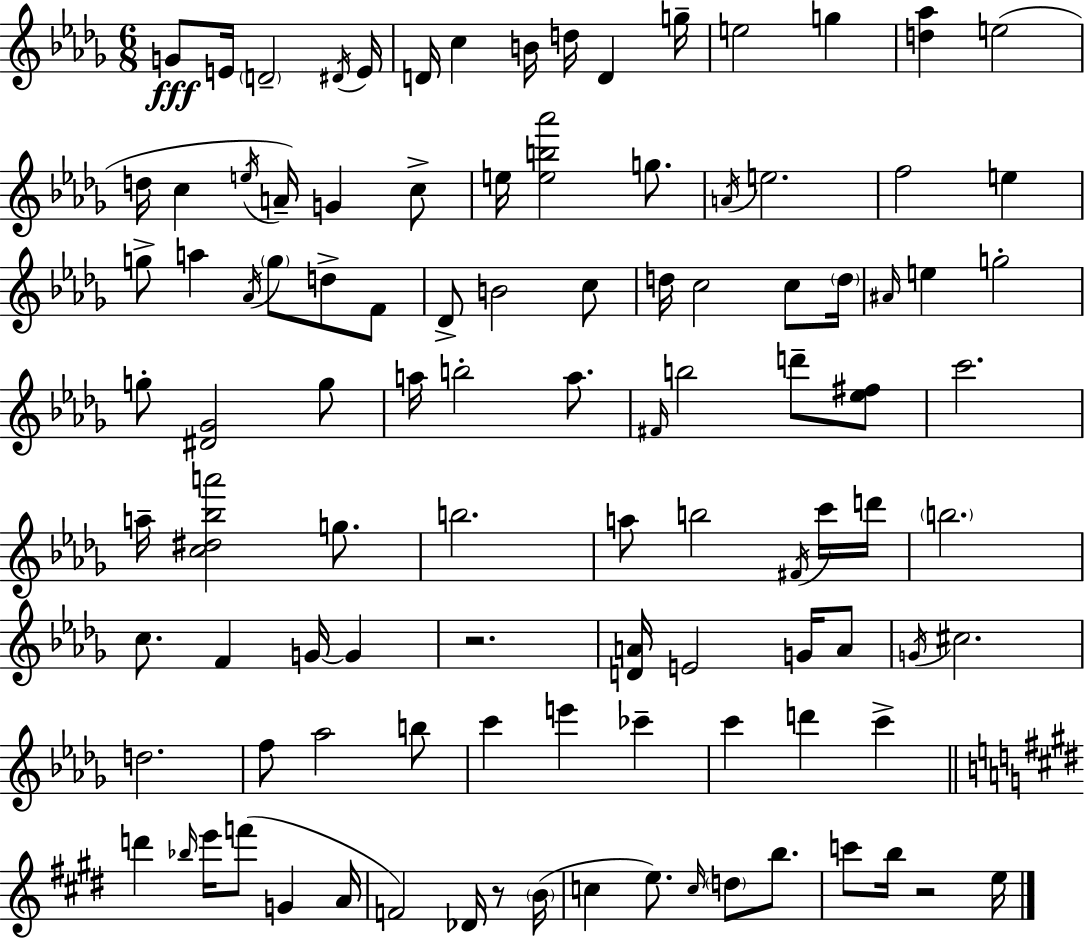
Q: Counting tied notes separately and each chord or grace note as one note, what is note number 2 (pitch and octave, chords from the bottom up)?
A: E4